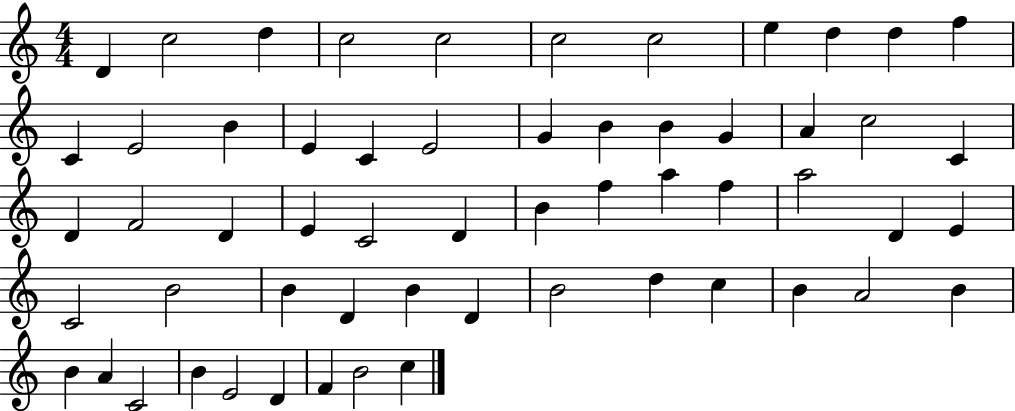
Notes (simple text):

D4/q C5/h D5/q C5/h C5/h C5/h C5/h E5/q D5/q D5/q F5/q C4/q E4/h B4/q E4/q C4/q E4/h G4/q B4/q B4/q G4/q A4/q C5/h C4/q D4/q F4/h D4/q E4/q C4/h D4/q B4/q F5/q A5/q F5/q A5/h D4/q E4/q C4/h B4/h B4/q D4/q B4/q D4/q B4/h D5/q C5/q B4/q A4/h B4/q B4/q A4/q C4/h B4/q E4/h D4/q F4/q B4/h C5/q